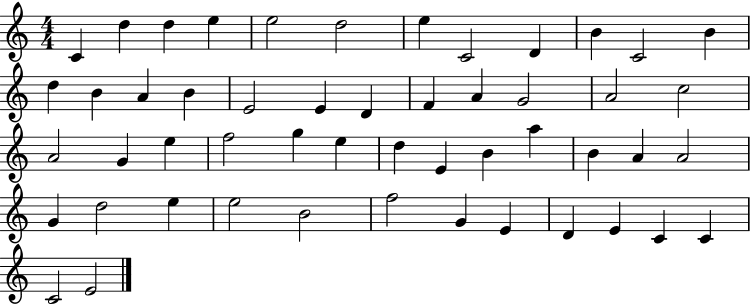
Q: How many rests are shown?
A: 0